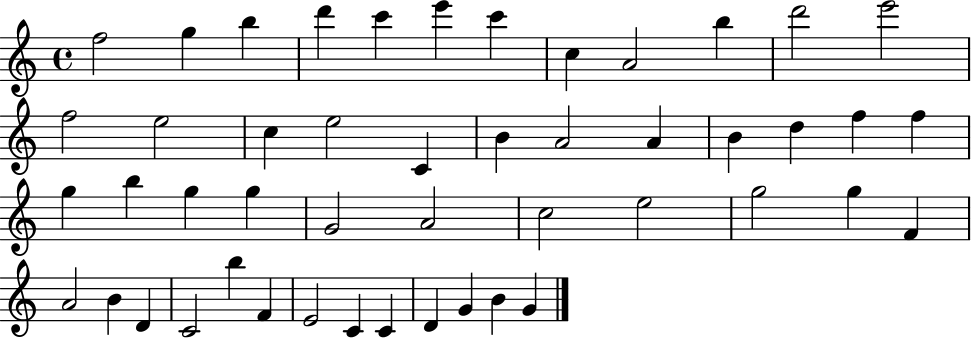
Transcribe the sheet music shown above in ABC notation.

X:1
T:
M:C
L:1/8
K:C
f4 g2 b2 | d'2 c'2 e'2 c'2 | c2 A4 b2 | d'4 e'4 |
f4 e4 | c2 e4 C2 | B2 A4 A2 | B2 d2 f2 f2 |
g2 b2 g2 g2 | G4 A4 | c4 e4 | g4 g2 F2 |
A4 B2 D2 | C4 b2 F2 | E4 C2 C2 | D2 G2 B2 G2 |]